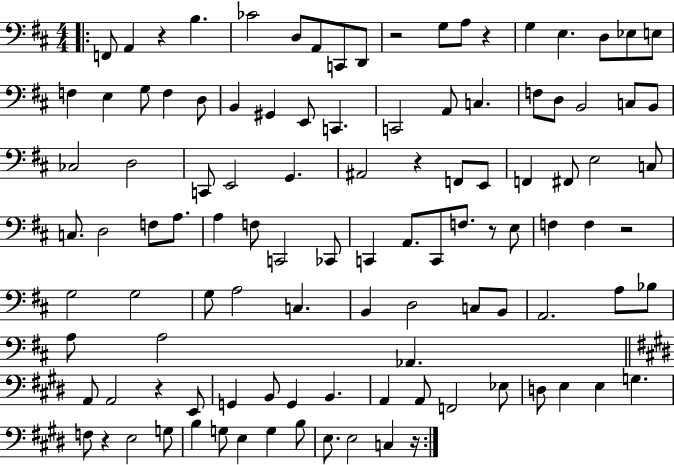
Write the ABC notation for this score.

X:1
T:
M:4/4
L:1/8
K:D clef=bass
|: =F,, A,,2 z2 B,3 | _C4 D, A,, =C,, D,, | z4 G, A, z2 | G,2 E,3 D, _E, =E, |
=F,2 E,2 G, =F,2 D, | B,,2 ^G,,2 E,, =C,,3 | =C,,4 A,, =C,3 | =F, D, B,,4 =C, B,, |
_C,4 D,4 | =C,, E,,4 G,,3 | ^A,,4 z2 =F,, E,, | =F,,2 ^F,, E,4 =C, |
=C,3/2 D,4 =F, A,3/2 | A,2 =F, =C,,4 _C,, | =C,,2 A,,3/2 =C,, =F,3/2 z E, | =F,2 =F,2 z4 |
G,4 G,4 | G, A,4 =C,3 | B,,2 D,4 =C, B,, | A,,6 A, _B, |
A, A,4 _A,,3 ||
K:E clef=bass
A,, A,,4 z2 E,, | =G,,2 B,, =G,,2 B,,3 | A,,2 A,, =F,,4 _E, | =D, E,2 E,2 =G,3 |
=F, z2 E,4 =G, | B,2 =G, E,2 =G,2 B, | E,3/2 E,4 =C,2 z/2 :|